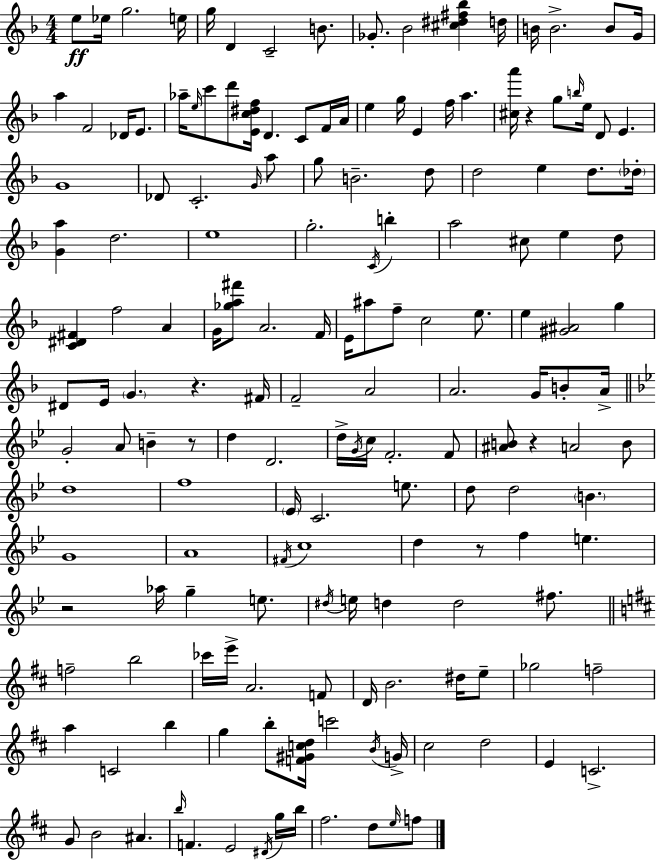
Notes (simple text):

E5/e Eb5/s G5/h. E5/s G5/s D4/q C4/h B4/e. Gb4/e. Bb4/h [C#5,D#5,F#5,Bb5]/q D5/s B4/s B4/h. B4/e G4/s A5/q F4/h Db4/s E4/e. Ab5/s {E5/s} C6/e D6/e [E4,C5,D#5,F5]/s D4/q. C4/e F4/s A4/s E5/q G5/s E4/q F5/s A5/q. [C#5,A6]/s R/q G5/e {B5/s} E5/s D4/e E4/q. G4/w Db4/e C4/h. {G4/s} A5/e G5/e B4/h. D5/e D5/h E5/q D5/e. Db5/s [G4,A5]/q D5/h. E5/w G5/h. {C4/s} B5/q A5/h C#5/e E5/q D5/e [C4,D#4,F#4]/q F5/h A4/q G4/s [Gb5,A5,F#6]/e A4/h. F4/s E4/s A#5/e F5/e C5/h E5/e. E5/q [G#4,A#4]/h G5/q D#4/e E4/s G4/q. R/q. F#4/s F4/h A4/h A4/h. G4/s B4/e A4/s G4/h A4/e B4/q R/e D5/q D4/h. D5/s {G4/s} C5/s F4/h. F4/e [A#4,B4]/e R/q A4/h B4/e D5/w F5/w Eb4/s C4/h. E5/e. D5/e D5/h B4/q. G4/w A4/w {F#4/s} C5/w D5/q R/e F5/q E5/q. R/h Ab5/s G5/q E5/e. {D#5/s} E5/s D5/q D5/h F#5/e. F5/h B5/h Cb6/s E6/s A4/h. F4/e D4/s B4/h. D#5/s E5/e Gb5/h F5/h A5/q C4/h B5/q G5/q B5/e [F4,G#4,C5,D5]/s C6/h {B4/s} G4/s C#5/h D5/h E4/q C4/h. G4/e B4/h A#4/q. {B5/s} F4/q. E4/h {D#4/s} G5/s B5/s F#5/h. D5/e {E5/s} F5/e